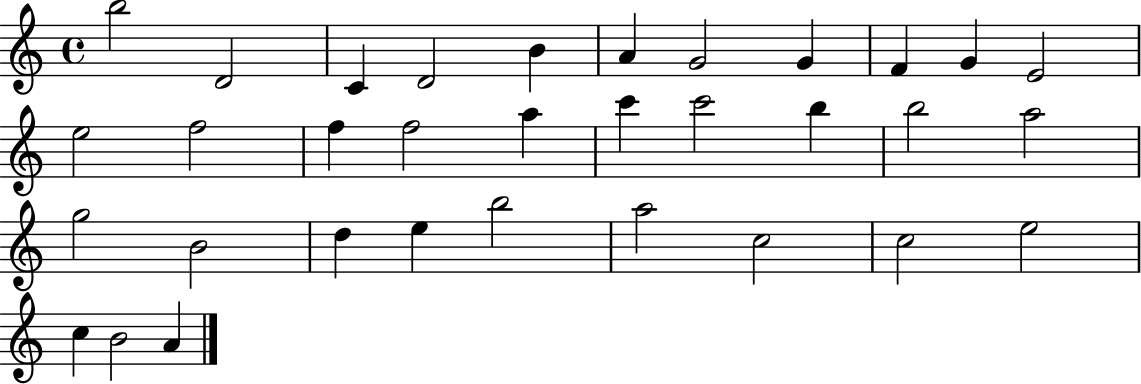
B5/h D4/h C4/q D4/h B4/q A4/q G4/h G4/q F4/q G4/q E4/h E5/h F5/h F5/q F5/h A5/q C6/q C6/h B5/q B5/h A5/h G5/h B4/h D5/q E5/q B5/h A5/h C5/h C5/h E5/h C5/q B4/h A4/q